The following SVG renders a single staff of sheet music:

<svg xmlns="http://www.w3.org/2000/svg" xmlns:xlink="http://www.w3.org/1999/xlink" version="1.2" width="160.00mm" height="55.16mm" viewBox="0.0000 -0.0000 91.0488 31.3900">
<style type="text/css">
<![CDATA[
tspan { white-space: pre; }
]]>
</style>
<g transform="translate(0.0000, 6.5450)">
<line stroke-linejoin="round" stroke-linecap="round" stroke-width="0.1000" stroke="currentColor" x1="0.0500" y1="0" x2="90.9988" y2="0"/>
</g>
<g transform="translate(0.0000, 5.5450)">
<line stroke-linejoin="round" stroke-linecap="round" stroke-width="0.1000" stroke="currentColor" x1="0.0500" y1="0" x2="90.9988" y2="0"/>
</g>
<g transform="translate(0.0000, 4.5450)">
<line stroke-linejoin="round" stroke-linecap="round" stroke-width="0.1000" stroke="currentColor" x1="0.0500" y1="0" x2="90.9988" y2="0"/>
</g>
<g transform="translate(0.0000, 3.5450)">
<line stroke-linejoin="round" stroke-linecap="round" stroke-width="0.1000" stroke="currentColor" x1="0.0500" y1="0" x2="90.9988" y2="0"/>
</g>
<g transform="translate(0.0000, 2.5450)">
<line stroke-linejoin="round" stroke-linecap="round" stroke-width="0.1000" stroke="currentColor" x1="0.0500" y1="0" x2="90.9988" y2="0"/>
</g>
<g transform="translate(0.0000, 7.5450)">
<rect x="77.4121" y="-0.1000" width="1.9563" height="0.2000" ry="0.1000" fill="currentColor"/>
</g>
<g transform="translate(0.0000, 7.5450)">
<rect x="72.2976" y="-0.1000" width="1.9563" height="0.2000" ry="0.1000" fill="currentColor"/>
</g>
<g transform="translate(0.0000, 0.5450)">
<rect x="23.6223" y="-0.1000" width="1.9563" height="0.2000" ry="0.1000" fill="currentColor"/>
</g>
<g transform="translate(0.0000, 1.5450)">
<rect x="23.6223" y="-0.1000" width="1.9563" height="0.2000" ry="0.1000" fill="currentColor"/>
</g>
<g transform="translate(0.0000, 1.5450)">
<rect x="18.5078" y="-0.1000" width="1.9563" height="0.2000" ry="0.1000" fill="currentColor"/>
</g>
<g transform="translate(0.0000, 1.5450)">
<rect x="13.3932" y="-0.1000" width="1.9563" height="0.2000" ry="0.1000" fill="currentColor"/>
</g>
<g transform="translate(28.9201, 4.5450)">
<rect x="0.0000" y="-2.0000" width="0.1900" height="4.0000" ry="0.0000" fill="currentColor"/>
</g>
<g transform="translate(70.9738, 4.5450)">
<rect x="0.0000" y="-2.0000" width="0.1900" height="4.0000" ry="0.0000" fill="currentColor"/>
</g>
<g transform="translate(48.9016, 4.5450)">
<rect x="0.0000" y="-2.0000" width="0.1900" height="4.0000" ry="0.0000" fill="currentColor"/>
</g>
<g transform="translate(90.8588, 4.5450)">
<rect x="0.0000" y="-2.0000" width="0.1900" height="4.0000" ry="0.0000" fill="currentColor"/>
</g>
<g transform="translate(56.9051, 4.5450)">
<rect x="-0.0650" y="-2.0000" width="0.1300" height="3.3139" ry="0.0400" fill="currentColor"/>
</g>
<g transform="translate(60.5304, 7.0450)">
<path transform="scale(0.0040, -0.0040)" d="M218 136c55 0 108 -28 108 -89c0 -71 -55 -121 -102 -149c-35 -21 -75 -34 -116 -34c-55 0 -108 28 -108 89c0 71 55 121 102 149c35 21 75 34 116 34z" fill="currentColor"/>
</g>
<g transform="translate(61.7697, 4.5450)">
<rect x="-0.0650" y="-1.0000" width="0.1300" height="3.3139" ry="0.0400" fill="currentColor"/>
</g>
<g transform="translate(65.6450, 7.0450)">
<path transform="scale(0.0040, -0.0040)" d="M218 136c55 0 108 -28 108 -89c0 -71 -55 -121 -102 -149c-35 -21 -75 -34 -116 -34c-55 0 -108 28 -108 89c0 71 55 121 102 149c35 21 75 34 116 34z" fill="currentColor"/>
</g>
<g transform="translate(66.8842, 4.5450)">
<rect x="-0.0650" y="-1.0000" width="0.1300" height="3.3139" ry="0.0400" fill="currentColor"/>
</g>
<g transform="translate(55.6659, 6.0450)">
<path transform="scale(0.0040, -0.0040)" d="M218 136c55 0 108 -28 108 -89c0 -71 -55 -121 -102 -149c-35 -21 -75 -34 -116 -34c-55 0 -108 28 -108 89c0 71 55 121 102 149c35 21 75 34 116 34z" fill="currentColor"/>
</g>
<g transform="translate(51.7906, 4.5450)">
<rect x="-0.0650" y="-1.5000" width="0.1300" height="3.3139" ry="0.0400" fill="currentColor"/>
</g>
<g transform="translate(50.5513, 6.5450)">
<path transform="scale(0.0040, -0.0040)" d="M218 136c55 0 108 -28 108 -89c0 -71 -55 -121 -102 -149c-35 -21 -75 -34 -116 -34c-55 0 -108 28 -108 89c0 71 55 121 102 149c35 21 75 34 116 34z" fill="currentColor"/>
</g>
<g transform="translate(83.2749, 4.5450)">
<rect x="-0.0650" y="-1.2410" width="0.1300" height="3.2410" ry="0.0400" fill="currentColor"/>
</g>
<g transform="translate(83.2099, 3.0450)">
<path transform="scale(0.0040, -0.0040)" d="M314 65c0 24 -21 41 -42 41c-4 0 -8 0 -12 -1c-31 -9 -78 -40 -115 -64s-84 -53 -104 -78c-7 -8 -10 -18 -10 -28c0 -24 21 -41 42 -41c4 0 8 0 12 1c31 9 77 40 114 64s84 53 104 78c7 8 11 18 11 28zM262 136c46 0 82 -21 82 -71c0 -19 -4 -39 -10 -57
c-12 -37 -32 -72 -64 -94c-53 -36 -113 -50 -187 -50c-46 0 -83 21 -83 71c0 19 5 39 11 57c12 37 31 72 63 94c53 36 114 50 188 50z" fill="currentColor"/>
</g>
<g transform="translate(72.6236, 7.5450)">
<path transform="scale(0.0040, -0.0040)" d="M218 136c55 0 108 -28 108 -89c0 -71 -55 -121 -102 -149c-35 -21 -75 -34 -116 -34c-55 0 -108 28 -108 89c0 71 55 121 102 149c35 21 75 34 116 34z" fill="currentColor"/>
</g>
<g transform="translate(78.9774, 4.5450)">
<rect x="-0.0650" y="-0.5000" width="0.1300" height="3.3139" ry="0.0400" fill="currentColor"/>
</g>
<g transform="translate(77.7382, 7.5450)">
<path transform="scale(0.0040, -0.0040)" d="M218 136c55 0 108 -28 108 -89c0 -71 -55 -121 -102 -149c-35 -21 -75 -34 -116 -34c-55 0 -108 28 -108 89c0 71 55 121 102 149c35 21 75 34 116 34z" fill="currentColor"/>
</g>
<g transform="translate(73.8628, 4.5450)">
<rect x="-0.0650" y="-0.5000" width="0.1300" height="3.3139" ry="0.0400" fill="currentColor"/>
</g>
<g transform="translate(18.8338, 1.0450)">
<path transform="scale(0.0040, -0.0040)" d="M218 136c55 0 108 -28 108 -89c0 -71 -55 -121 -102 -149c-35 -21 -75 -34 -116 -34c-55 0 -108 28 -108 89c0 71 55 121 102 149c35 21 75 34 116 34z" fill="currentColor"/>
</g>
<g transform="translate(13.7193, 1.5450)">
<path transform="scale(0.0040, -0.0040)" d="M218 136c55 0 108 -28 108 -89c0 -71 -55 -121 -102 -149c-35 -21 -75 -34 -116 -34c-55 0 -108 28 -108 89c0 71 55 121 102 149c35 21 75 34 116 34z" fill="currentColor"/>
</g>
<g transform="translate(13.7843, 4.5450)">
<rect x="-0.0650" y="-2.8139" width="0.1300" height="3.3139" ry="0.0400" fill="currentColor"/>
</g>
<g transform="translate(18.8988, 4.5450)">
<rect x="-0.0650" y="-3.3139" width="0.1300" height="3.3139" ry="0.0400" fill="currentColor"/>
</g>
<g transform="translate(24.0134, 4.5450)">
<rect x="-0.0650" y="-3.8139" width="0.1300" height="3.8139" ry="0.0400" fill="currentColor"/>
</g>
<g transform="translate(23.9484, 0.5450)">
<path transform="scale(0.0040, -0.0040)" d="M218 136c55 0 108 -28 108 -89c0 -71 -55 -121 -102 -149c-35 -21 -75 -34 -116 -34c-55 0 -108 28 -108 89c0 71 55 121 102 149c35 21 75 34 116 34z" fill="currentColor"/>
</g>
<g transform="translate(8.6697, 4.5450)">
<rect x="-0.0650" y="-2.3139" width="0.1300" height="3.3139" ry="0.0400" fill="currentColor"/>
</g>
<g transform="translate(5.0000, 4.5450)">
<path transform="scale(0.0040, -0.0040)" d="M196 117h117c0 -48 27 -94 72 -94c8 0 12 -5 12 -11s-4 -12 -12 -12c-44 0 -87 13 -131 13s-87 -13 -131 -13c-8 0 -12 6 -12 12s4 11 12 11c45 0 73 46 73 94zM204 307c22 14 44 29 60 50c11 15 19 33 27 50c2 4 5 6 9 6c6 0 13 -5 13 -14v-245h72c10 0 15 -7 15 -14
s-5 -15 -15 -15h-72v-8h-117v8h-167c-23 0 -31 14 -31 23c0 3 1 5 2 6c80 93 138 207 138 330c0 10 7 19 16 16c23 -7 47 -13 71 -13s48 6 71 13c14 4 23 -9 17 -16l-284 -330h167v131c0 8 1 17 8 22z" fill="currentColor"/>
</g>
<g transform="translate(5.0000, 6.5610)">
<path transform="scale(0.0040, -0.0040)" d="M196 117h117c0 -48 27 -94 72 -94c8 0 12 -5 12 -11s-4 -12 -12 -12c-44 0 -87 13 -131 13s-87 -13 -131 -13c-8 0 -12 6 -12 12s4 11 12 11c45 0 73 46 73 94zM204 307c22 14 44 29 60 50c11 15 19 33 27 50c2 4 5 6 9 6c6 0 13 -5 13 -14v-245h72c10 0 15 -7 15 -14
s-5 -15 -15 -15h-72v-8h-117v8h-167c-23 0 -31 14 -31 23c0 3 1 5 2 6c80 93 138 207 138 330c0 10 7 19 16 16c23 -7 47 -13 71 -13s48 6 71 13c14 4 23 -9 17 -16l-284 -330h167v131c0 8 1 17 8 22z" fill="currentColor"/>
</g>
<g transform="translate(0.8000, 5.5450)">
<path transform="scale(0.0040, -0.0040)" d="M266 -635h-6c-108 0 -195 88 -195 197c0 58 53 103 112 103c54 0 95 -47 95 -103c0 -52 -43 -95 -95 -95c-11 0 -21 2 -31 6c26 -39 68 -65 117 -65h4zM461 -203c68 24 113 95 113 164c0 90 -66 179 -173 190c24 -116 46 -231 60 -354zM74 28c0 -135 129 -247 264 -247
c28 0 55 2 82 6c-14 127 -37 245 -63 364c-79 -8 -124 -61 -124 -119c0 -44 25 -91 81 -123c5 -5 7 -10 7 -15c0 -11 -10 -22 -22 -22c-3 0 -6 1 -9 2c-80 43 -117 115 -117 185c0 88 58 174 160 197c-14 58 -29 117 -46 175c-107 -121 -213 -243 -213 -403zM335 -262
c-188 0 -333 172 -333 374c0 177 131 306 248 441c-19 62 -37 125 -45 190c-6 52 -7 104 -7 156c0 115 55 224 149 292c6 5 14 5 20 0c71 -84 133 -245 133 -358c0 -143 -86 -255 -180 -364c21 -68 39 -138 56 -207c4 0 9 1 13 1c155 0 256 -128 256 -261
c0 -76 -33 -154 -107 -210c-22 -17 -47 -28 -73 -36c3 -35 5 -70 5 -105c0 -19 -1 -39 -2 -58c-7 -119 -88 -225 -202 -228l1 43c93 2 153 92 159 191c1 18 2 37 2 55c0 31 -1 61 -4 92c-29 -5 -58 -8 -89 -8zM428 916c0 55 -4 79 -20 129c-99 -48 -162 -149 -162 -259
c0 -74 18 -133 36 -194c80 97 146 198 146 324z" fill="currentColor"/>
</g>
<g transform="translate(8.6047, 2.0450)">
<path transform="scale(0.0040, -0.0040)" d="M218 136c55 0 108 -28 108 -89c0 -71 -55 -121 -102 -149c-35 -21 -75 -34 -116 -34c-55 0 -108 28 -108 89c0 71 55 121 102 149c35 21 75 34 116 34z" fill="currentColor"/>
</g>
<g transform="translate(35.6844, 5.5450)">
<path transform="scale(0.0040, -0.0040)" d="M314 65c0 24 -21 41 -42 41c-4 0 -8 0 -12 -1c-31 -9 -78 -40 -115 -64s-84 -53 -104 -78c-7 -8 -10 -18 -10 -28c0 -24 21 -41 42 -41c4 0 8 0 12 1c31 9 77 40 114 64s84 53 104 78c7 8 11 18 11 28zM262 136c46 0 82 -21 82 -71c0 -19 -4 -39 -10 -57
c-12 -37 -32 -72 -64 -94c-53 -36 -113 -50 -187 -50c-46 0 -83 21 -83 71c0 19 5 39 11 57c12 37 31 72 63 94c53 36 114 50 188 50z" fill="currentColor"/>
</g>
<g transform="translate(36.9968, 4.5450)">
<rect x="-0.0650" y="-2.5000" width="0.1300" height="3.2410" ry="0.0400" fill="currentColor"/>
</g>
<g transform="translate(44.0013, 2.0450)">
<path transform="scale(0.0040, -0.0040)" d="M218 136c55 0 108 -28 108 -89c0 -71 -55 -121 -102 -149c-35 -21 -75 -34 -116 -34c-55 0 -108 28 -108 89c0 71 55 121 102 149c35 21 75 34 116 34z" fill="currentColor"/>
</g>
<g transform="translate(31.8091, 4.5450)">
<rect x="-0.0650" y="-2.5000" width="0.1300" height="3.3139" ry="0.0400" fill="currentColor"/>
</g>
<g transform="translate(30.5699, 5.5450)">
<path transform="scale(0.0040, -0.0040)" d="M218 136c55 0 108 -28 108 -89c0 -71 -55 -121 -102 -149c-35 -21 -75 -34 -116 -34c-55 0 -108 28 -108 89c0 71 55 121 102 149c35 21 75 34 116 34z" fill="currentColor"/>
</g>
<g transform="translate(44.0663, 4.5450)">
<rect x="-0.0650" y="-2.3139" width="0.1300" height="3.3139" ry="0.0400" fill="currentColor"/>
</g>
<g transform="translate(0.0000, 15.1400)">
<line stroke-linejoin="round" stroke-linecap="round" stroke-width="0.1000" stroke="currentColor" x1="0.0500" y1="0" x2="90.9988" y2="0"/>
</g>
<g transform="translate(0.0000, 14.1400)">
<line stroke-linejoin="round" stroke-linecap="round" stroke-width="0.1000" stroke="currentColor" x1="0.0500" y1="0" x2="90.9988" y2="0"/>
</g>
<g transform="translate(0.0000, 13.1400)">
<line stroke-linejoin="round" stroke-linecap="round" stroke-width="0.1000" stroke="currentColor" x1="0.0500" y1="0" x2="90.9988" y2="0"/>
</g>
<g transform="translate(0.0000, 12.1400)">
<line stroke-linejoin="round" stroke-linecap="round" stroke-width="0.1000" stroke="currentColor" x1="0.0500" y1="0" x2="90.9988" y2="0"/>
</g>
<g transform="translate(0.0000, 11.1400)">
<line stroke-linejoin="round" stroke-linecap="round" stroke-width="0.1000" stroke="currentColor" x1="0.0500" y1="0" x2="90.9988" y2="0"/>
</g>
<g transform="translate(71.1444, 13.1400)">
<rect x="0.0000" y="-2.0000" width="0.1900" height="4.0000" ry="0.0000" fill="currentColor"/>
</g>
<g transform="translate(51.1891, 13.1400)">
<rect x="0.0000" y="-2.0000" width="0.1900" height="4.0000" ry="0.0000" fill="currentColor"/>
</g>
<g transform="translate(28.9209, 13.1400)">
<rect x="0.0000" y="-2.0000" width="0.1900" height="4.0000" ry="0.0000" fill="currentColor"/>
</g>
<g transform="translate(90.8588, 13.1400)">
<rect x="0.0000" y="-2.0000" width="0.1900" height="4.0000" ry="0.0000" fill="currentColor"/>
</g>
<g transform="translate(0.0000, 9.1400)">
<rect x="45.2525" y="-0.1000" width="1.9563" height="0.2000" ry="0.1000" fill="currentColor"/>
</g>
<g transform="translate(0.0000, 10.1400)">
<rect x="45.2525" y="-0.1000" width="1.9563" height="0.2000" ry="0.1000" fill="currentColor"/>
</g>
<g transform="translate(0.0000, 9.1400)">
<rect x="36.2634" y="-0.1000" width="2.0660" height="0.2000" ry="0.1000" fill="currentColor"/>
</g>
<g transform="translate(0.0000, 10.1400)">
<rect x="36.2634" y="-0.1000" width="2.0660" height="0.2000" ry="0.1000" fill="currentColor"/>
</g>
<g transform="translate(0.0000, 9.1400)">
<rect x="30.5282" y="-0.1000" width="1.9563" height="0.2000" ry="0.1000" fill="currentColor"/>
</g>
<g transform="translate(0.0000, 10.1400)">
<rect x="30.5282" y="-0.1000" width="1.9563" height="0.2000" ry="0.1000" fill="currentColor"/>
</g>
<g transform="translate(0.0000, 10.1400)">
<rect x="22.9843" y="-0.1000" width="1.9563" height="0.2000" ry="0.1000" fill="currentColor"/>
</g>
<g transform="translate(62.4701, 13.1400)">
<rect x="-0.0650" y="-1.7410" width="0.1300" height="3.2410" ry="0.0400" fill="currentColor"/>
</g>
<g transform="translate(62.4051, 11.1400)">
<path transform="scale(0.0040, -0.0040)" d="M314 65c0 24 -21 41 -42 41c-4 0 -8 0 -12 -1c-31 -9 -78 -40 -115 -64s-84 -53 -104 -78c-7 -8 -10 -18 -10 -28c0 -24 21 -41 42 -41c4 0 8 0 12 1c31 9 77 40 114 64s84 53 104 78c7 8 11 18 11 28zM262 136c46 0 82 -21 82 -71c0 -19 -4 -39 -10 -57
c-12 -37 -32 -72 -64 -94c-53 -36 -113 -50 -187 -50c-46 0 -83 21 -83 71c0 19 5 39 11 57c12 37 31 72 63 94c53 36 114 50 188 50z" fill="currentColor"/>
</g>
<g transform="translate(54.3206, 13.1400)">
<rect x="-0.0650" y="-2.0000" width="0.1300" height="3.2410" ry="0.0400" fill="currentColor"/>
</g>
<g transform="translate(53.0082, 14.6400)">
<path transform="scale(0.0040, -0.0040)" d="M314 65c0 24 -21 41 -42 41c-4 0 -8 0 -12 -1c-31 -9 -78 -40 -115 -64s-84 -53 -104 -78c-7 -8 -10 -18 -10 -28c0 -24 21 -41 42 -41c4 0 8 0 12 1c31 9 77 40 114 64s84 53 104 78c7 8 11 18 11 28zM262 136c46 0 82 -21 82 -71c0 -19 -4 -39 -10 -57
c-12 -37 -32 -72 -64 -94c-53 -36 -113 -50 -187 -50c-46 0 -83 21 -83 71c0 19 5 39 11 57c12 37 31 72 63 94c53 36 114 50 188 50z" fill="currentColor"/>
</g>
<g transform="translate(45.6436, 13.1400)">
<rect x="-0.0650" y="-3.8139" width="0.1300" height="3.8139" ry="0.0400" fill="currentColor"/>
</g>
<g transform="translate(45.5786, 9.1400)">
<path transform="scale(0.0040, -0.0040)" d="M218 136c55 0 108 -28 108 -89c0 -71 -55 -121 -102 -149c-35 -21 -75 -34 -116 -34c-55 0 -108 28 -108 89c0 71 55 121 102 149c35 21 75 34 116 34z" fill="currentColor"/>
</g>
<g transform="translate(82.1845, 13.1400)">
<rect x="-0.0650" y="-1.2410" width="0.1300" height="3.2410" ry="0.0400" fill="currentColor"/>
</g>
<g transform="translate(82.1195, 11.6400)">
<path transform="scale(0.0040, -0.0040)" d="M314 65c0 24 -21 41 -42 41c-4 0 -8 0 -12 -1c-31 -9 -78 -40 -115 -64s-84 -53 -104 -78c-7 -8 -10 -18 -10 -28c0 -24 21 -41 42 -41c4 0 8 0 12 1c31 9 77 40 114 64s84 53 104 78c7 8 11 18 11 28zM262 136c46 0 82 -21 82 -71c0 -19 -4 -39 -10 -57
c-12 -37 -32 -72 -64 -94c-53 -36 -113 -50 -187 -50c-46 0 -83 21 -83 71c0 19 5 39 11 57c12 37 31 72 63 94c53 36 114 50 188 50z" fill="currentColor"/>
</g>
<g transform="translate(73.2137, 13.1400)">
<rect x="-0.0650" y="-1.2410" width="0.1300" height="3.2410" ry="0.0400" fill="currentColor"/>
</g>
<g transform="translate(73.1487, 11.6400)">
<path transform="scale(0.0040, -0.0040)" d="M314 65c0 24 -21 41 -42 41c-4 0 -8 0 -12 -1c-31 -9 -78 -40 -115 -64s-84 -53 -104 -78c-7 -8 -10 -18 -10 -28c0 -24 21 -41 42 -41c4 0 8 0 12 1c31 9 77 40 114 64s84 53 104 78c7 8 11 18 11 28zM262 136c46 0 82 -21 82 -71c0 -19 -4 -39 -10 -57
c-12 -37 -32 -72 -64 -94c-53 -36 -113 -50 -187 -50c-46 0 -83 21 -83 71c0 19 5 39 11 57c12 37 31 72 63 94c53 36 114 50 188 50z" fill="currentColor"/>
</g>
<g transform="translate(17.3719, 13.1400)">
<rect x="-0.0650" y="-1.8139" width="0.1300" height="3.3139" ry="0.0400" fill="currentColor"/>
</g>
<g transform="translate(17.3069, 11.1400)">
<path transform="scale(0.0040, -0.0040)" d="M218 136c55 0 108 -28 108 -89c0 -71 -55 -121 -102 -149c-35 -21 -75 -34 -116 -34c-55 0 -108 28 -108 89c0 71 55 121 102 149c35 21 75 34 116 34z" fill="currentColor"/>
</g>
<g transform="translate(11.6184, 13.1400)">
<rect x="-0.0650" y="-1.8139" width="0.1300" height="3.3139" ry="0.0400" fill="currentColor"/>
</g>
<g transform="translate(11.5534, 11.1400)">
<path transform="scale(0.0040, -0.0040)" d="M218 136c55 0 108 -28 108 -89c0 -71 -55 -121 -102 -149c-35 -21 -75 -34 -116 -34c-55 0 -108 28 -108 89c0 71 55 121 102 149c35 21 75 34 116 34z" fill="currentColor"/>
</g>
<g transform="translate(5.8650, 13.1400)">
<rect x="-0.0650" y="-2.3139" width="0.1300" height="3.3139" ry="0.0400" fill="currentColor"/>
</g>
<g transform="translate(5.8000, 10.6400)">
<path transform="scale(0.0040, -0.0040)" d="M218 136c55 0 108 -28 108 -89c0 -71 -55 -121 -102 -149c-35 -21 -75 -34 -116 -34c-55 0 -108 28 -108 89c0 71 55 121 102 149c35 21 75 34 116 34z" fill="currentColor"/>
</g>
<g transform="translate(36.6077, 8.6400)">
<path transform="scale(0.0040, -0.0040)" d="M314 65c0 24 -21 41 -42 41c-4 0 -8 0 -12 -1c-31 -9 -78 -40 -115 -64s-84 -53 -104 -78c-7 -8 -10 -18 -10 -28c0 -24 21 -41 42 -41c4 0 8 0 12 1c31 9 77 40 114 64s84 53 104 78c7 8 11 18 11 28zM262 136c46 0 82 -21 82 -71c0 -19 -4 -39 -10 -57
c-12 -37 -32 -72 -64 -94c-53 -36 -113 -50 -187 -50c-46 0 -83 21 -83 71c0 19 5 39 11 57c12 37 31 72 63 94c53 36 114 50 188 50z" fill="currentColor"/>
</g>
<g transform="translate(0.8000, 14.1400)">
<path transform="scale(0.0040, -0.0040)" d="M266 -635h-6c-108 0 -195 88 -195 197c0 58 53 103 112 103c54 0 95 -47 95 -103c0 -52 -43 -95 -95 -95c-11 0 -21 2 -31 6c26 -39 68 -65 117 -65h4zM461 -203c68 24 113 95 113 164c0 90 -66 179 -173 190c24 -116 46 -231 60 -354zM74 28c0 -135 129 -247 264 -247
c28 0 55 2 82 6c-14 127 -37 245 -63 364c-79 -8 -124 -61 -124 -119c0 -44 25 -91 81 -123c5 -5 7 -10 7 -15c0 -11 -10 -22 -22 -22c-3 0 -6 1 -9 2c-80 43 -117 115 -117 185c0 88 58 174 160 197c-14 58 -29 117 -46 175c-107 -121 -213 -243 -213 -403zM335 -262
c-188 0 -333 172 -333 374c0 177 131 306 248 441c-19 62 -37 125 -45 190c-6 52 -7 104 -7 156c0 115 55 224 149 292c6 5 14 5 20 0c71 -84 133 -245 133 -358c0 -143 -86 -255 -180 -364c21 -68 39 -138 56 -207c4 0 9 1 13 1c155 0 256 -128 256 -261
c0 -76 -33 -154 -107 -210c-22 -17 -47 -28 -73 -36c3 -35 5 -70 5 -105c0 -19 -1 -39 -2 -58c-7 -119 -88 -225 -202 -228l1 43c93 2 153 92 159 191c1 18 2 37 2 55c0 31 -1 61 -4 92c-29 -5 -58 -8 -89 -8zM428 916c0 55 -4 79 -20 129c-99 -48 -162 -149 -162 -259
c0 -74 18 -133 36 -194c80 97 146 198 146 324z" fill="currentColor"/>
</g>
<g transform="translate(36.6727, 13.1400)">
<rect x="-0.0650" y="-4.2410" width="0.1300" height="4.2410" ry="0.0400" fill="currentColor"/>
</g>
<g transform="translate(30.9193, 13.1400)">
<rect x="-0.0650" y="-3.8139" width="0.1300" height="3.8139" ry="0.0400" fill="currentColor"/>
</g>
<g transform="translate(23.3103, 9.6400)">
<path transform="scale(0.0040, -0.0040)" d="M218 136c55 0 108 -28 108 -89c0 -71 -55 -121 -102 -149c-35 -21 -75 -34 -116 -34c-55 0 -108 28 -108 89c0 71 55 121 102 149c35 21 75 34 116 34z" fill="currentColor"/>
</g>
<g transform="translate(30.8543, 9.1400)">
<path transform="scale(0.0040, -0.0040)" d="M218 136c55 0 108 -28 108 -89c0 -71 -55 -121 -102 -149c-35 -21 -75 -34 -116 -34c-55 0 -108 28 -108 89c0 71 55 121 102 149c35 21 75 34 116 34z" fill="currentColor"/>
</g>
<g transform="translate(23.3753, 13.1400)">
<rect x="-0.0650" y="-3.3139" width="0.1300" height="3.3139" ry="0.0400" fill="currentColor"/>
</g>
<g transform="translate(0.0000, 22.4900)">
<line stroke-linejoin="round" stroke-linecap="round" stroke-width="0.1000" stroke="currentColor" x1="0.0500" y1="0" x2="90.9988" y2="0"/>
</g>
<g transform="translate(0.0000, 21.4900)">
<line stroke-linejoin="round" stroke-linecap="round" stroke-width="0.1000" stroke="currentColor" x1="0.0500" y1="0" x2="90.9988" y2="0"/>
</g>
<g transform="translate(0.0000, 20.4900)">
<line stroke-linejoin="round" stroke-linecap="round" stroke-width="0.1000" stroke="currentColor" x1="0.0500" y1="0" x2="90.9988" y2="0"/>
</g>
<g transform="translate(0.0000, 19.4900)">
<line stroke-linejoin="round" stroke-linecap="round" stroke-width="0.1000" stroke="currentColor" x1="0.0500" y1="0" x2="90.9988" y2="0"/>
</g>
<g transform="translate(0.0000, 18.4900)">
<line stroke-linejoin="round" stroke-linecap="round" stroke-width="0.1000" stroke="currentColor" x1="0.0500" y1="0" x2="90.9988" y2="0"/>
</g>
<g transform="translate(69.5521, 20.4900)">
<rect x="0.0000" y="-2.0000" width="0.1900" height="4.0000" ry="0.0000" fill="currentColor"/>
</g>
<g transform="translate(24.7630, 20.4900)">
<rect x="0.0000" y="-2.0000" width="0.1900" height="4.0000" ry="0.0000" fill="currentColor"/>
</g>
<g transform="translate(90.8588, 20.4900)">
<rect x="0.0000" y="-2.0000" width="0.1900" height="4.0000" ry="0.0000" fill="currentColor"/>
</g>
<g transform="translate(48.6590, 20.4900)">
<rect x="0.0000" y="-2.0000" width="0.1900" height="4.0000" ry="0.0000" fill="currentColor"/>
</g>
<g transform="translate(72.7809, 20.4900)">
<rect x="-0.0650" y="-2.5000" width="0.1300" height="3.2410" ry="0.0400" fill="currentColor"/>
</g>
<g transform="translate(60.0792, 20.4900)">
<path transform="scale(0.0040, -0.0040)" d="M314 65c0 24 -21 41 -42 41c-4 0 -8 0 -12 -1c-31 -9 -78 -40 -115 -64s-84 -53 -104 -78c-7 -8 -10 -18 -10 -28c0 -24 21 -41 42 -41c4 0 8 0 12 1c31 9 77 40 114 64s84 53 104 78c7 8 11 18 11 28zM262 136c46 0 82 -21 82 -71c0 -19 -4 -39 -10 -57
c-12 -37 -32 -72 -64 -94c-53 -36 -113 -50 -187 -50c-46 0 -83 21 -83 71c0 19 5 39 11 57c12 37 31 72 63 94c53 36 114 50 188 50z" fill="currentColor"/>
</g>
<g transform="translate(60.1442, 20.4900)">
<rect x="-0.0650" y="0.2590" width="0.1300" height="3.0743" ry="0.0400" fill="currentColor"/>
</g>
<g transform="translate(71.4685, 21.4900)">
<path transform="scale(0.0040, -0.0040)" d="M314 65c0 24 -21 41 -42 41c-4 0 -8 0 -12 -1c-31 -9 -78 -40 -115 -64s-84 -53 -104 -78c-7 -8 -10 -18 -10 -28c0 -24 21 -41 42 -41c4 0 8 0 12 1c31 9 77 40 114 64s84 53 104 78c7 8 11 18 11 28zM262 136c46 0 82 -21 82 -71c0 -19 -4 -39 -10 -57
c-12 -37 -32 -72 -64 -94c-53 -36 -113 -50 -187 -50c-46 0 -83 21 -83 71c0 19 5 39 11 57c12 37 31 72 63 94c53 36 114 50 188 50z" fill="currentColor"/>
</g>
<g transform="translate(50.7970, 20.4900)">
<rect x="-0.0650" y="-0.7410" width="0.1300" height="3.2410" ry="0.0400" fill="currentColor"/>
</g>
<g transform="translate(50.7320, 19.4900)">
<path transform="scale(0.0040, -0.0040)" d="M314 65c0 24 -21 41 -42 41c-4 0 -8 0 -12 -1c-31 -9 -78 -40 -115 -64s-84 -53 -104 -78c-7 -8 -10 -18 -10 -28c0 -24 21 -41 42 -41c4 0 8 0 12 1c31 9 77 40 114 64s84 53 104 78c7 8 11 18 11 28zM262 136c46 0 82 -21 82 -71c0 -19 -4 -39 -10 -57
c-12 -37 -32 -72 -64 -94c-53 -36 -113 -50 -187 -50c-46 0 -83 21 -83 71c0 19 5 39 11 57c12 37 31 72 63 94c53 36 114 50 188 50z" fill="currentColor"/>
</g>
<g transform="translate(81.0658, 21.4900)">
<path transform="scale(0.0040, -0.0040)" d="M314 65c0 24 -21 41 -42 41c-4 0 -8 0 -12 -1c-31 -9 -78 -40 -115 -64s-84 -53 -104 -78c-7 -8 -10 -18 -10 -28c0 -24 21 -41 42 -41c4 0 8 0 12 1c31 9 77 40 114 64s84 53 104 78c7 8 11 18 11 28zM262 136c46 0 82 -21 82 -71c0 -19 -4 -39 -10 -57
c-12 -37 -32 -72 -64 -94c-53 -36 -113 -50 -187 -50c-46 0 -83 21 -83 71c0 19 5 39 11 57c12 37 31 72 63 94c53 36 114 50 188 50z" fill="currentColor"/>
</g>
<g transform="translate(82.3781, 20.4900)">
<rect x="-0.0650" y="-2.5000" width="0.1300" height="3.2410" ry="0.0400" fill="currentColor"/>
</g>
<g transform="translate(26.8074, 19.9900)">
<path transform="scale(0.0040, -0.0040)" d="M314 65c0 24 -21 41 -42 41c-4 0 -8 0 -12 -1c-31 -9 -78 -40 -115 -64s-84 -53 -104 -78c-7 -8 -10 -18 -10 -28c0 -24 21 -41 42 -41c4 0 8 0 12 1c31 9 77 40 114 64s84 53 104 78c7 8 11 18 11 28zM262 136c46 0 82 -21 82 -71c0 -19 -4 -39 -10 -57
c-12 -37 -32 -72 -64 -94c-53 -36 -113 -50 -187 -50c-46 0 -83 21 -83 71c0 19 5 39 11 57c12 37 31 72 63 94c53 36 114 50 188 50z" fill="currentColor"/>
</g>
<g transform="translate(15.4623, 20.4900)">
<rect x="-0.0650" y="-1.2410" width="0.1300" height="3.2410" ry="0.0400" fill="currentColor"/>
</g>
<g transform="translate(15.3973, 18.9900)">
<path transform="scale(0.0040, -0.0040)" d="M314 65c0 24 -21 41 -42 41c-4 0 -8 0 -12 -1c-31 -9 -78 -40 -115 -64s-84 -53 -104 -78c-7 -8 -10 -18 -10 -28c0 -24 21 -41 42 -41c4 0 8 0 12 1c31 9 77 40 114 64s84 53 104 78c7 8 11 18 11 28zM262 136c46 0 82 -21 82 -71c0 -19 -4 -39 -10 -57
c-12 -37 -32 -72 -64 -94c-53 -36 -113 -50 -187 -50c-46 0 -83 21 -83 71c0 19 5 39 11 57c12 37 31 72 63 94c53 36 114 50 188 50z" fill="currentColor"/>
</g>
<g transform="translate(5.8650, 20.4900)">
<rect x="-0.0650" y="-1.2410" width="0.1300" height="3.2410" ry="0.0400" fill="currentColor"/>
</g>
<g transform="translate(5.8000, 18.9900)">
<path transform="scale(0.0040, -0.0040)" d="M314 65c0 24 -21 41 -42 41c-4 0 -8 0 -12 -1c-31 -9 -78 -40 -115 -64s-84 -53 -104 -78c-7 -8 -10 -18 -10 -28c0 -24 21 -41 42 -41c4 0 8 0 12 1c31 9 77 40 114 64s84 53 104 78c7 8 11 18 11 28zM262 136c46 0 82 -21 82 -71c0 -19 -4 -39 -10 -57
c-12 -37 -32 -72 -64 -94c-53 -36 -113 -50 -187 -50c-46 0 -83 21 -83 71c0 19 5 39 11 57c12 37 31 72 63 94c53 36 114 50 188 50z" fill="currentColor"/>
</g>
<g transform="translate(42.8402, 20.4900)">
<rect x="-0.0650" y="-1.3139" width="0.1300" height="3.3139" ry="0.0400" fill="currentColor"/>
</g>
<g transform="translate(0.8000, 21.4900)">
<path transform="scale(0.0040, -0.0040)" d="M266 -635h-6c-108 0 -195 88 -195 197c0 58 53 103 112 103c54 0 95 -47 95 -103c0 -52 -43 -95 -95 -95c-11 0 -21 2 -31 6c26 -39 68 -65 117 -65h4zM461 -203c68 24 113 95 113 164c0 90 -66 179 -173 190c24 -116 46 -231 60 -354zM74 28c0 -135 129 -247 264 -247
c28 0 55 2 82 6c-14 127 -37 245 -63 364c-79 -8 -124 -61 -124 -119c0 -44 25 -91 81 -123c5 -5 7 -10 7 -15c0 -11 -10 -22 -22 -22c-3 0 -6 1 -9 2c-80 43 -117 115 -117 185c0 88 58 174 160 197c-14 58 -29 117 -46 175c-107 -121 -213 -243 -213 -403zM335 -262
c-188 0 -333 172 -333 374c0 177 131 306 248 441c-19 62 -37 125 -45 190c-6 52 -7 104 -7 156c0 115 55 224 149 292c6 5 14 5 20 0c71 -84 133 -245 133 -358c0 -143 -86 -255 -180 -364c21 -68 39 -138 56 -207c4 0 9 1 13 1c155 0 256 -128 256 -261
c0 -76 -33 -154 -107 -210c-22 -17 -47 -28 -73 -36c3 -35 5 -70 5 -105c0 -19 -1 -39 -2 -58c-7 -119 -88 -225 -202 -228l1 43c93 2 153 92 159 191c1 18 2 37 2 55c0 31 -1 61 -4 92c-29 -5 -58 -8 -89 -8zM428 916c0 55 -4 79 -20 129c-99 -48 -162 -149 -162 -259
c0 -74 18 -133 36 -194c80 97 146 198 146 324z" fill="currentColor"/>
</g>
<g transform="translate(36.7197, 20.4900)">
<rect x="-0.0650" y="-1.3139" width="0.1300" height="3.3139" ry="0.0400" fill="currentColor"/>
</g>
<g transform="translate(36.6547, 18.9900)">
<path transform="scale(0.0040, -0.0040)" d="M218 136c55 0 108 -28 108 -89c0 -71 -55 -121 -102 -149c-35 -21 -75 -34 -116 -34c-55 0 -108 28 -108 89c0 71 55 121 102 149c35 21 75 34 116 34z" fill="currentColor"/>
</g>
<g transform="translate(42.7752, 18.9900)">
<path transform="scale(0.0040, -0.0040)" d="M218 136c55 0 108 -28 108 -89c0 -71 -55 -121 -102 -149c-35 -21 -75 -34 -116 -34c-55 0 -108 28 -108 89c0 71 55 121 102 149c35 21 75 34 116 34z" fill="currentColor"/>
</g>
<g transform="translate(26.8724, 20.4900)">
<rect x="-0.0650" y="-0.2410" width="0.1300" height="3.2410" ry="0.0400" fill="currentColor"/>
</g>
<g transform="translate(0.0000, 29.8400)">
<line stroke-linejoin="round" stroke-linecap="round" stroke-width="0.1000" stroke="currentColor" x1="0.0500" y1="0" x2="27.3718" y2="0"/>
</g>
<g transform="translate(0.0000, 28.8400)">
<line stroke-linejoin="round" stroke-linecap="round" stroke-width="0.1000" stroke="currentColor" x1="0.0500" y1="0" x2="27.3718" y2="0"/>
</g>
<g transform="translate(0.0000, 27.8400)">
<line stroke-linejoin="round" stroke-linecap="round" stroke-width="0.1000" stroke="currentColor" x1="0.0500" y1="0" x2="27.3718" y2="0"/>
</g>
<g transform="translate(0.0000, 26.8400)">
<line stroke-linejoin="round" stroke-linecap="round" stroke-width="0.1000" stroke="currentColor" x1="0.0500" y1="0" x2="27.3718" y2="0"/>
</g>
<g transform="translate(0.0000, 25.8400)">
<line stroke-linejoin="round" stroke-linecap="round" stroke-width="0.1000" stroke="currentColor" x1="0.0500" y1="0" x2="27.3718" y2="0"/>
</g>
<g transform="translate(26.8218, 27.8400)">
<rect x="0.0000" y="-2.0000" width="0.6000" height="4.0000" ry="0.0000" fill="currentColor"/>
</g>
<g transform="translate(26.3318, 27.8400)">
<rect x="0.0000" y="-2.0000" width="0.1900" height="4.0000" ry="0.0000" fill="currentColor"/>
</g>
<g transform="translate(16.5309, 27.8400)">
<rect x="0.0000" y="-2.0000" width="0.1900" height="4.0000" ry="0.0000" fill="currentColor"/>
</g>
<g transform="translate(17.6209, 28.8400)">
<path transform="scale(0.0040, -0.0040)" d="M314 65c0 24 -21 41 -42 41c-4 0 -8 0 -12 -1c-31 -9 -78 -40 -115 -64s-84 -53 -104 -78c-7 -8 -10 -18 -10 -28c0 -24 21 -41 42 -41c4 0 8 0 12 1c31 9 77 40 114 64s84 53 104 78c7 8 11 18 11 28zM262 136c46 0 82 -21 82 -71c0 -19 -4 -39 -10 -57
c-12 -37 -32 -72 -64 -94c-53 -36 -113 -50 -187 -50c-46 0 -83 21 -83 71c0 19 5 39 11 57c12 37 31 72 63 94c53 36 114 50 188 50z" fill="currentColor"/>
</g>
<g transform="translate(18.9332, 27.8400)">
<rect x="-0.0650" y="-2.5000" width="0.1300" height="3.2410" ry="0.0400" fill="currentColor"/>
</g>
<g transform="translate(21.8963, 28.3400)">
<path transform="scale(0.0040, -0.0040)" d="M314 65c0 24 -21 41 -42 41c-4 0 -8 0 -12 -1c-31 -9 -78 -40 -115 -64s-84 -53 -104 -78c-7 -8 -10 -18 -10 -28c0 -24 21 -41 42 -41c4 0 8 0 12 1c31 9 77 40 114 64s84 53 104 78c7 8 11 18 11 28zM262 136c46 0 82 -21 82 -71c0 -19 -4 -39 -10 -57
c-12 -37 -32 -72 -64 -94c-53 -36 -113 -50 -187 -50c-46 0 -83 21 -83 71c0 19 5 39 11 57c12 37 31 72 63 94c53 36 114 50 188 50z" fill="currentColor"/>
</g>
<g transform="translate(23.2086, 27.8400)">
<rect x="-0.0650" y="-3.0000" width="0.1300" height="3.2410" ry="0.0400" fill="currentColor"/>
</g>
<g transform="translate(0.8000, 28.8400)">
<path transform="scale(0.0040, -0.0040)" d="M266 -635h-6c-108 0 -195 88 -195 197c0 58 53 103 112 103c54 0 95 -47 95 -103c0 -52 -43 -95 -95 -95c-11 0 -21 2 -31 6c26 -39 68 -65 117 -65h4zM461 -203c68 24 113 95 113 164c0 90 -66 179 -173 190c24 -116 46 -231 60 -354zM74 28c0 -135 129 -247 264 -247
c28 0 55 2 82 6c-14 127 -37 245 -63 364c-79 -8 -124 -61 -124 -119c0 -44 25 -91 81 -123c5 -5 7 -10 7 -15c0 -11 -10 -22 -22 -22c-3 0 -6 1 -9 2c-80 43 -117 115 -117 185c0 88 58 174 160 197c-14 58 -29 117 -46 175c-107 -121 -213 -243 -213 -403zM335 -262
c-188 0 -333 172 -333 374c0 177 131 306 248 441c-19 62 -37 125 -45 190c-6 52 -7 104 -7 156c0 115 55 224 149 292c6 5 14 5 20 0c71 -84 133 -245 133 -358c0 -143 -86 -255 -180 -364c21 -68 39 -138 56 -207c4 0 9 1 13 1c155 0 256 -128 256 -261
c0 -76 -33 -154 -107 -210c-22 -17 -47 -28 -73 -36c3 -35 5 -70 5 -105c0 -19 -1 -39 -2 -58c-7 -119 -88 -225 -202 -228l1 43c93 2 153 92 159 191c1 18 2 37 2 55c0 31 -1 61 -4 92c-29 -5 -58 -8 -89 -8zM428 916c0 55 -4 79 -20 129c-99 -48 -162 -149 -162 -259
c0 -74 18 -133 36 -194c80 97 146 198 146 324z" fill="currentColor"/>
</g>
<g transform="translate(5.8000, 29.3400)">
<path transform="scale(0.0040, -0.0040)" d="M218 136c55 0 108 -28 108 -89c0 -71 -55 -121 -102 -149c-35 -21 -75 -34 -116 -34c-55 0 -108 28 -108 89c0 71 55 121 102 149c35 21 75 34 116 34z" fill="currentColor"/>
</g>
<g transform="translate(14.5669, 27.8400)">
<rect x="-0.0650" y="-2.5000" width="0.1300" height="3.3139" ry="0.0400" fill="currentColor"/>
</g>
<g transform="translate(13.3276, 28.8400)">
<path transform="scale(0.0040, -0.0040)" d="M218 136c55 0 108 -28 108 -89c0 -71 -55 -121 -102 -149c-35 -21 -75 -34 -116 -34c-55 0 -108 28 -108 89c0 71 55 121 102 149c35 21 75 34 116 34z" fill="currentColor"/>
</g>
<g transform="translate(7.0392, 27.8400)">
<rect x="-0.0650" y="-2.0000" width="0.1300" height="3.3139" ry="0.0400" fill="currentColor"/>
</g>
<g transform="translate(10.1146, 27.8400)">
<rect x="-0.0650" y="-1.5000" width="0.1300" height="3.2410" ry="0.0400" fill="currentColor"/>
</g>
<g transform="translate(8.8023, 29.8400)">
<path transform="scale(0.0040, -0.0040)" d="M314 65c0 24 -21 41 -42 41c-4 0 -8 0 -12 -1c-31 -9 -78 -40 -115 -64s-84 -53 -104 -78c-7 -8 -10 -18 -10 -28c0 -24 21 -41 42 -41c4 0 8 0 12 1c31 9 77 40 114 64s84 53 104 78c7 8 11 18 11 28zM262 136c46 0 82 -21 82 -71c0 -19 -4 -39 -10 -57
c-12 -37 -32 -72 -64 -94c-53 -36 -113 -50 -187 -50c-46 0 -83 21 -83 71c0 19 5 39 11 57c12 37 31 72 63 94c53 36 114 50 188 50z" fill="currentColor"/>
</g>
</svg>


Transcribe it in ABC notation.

X:1
T:
M:4/4
L:1/8
K:C
g2 a2 b2 c'2 | G2 G4 g2 | E2 F2 D2 D2 | C2 C2 e4 |
g2 f2 f2 b2 | c'2 d'4 c'2 | F4 f4 | e4 e4 |
e4 e4 | c4 e2 e2 | d4 B4 | G4 G4 |
F2 E4 G2 | G4 A4 |]